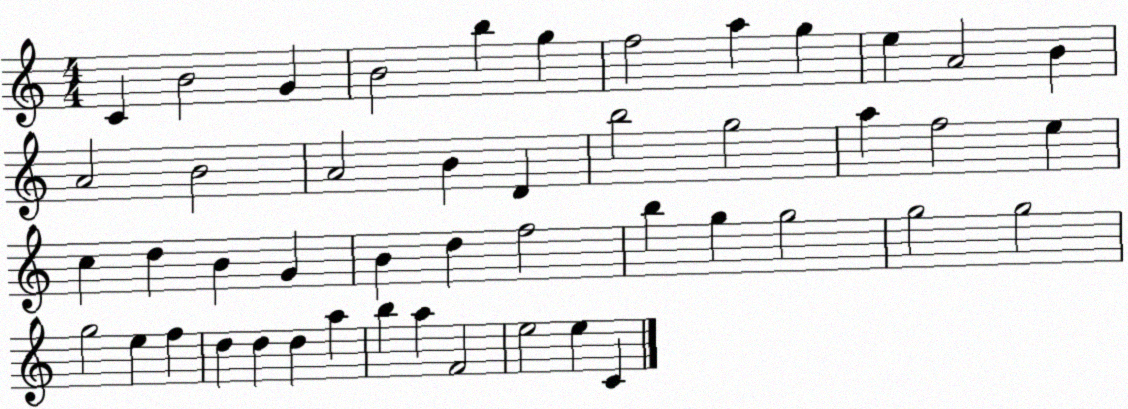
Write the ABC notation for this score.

X:1
T:
M:4/4
L:1/8
K:C
C2 B4 G2 | B4 b2 g2 | f4 a2 g2 | e2 A4 B2 |
A4 B4 | A4 B2 D2 | b4 g4 | a2 f4 e2 |
c2 d2 B2 G2 | B2 d2 f4 | b2 g2 g4 | g4 g4 |
g4 e2 f2 | d2 d2 d2 a2 | b2 a2 F4 | e4 e2 C2 |]